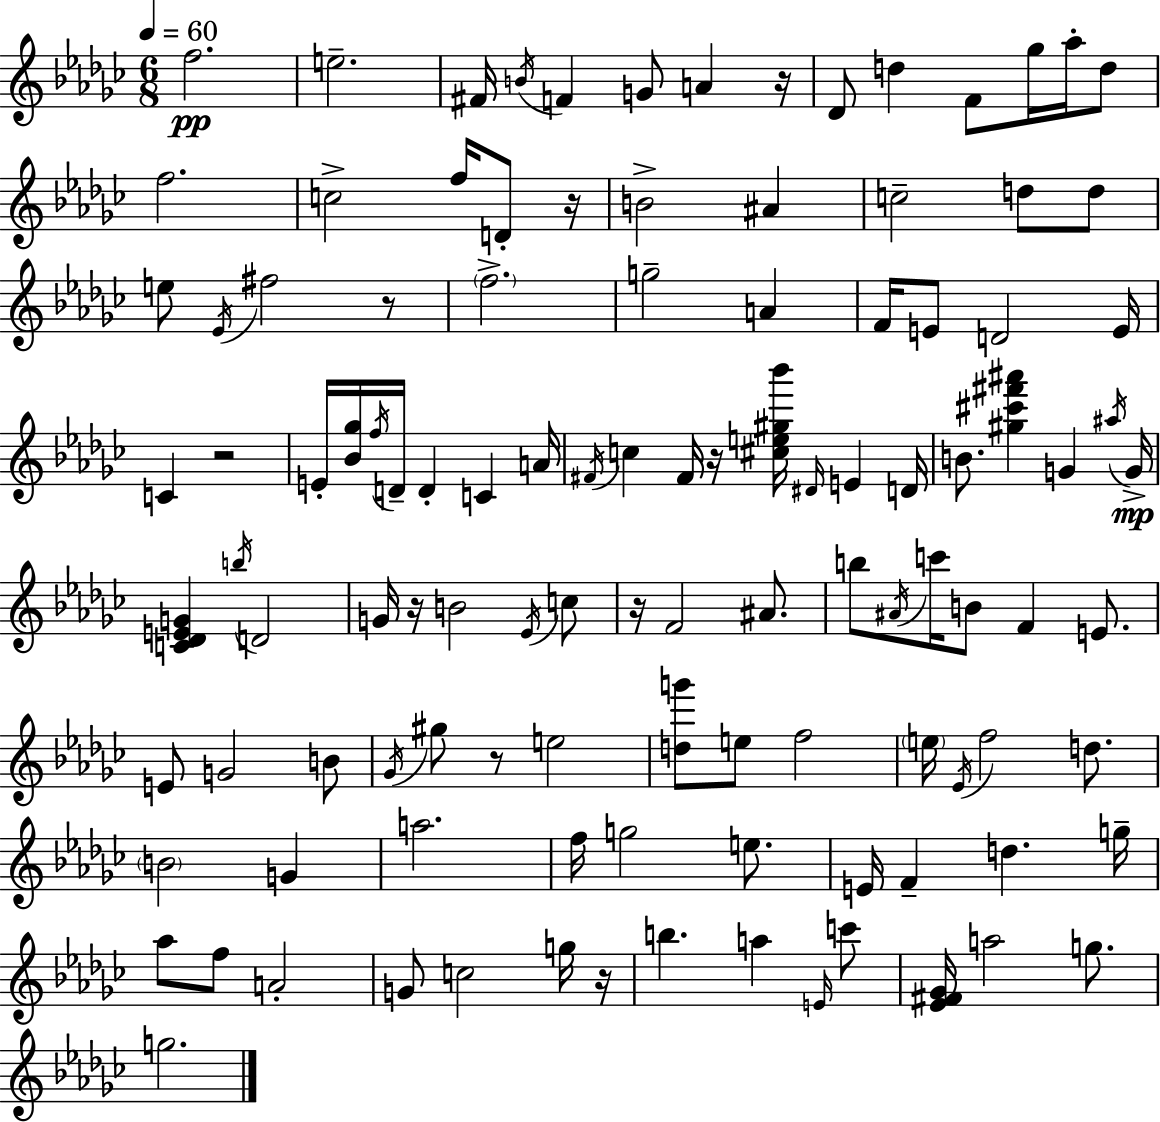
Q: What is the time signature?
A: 6/8